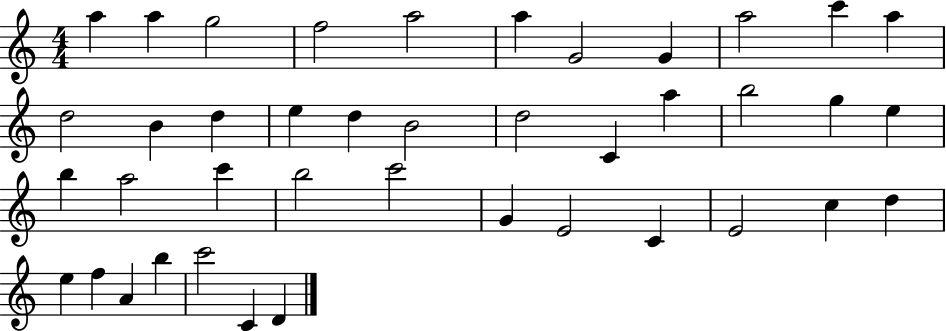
A5/q A5/q G5/h F5/h A5/h A5/q G4/h G4/q A5/h C6/q A5/q D5/h B4/q D5/q E5/q D5/q B4/h D5/h C4/q A5/q B5/h G5/q E5/q B5/q A5/h C6/q B5/h C6/h G4/q E4/h C4/q E4/h C5/q D5/q E5/q F5/q A4/q B5/q C6/h C4/q D4/q